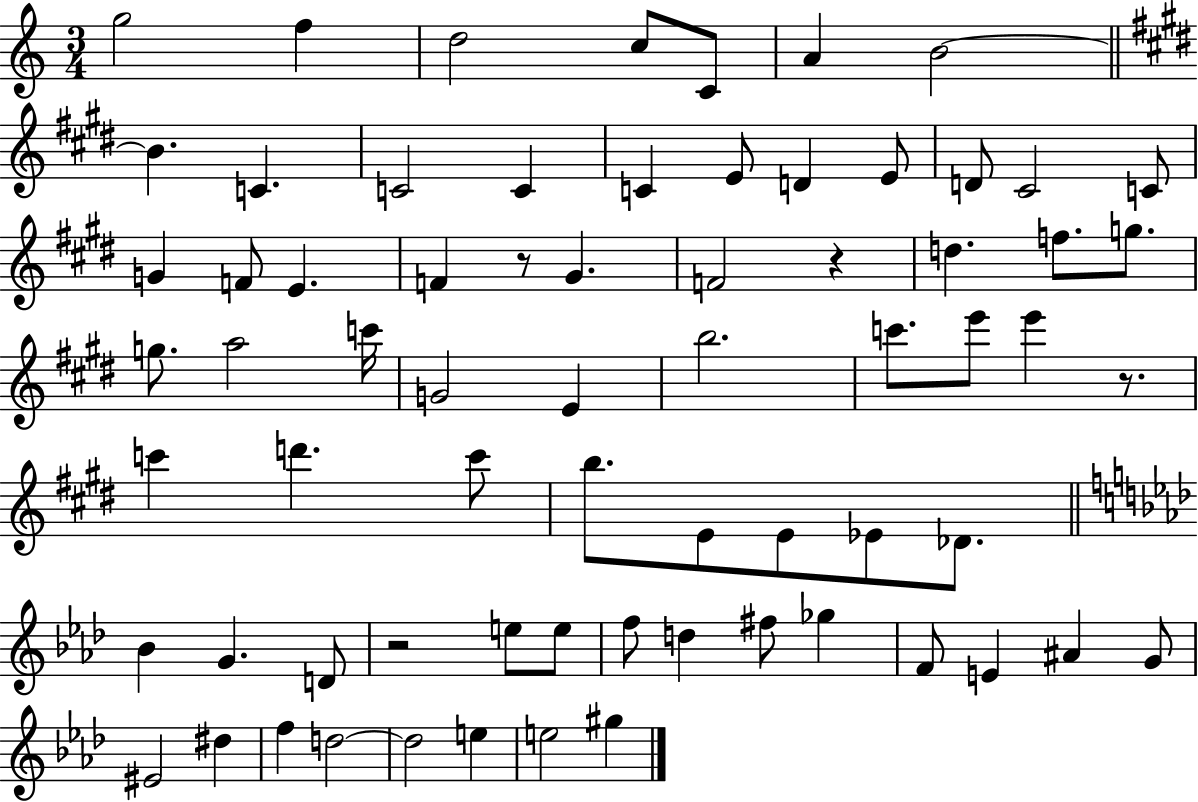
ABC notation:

X:1
T:
M:3/4
L:1/8
K:C
g4 f2 | d4 c C | A2 B4- ||
K:E
B3 =C3 | =C4 =C2 | =C2 E =D2 E | =D C4 =C |
=G2 =F E3 | =F2 z G3 | =F4 z2 | =d3 =f3/2 =g3/2 |
=g3/2 a4 =c'/2 | =G4 E2 | b6 | =c'3/2 e' e'2 z3/2 |
=c'2 =d'3 =c' | b3/2 E E _E _D3/2 ||
K:Ab
B2 G3 =D | z4 =e =e | f =d2 ^f _g2 | F =E2 ^A2 G |
^E4 ^d2 | f2 =d4- | =d4 =e2 | =e4 ^g2 |]